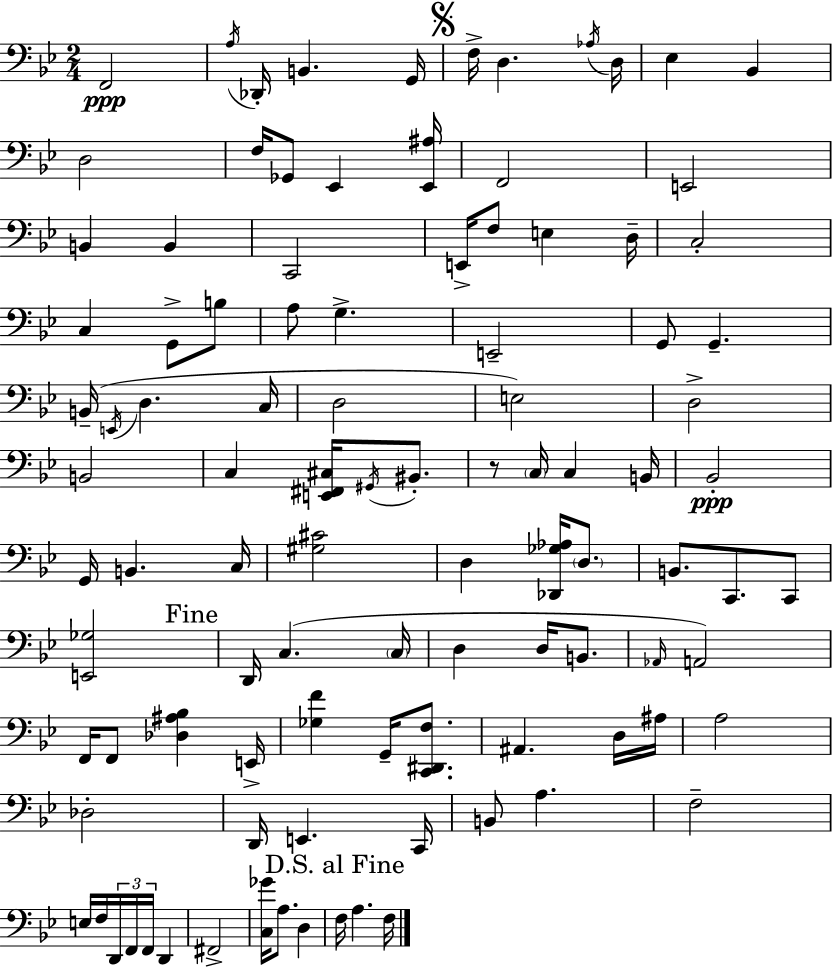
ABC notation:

X:1
T:
M:2/4
L:1/8
K:Gm clef=bass
!ppp!F,,4 | {/A,/2} ._D,,/2 =B,,3 G,,/2 !segno!| !accent!F,/2 D,3 {/_A,/2} D,/2 | E,2 B,,2 |
D,4 | F,/2 _G,, E,,2 [E,,^A,]/2 | F,,4 | =E,,4 |
=B,,2 =B,,2 | C,,4 | !accent!=E,,/2 F, =E,2 !tenuto!D,/2 | .C,4 |
C,2 !accent!G,, =B, | A, !accent!G,3 | !tenuto!=E,,4 | G,, !tenuto!G,,3 |
(!tenuto!=B,,/2 {/=E,,/2} D,3 C,/2 | D,4 | =E,4) | !accent!D,4 |
=B,,4 | C,2 [=E,,^F,,^C,]/2 {/^G,,/2} .^B,,3/2 | z C,/2 C,2 =B,,/2 | !ppp!.B,,4 |
G,,/2 =B,,3 C,/2 | [^G,^C]4 | D,2 [_D,,_G,_A,]/2 =D,3/2 | =B,,3/2 C,,3/2 C,, |
[=E,,_G,]4 "^Fine"| D,,/2 (C,3 C,/2 | D,2 D,/2 =B,,3/2 | {_A,,/2} =A,,4) |
F,,/2 F,, [_D,^A,B,]2 !accent!=E,,/2 | [_G,F]2 !tenuto!=G,,/2 [C,,^D,,F,]3/2 | ^A,,3 D,/2 ^A,/2 | A,4 |
._D,4 | D,,/2 =E,,3 C,,/2 | =B,, A,3 | !tenuto!F,4 |
=E,/2 F,/2 (3D,,/2 F,,/2 F,,/2 D,,2 | !accent!^F,,4 | [C,_G]/2 A,3/2 D,2 | F,/2 A,3 F,/2 "^D.S. al Fine"|]